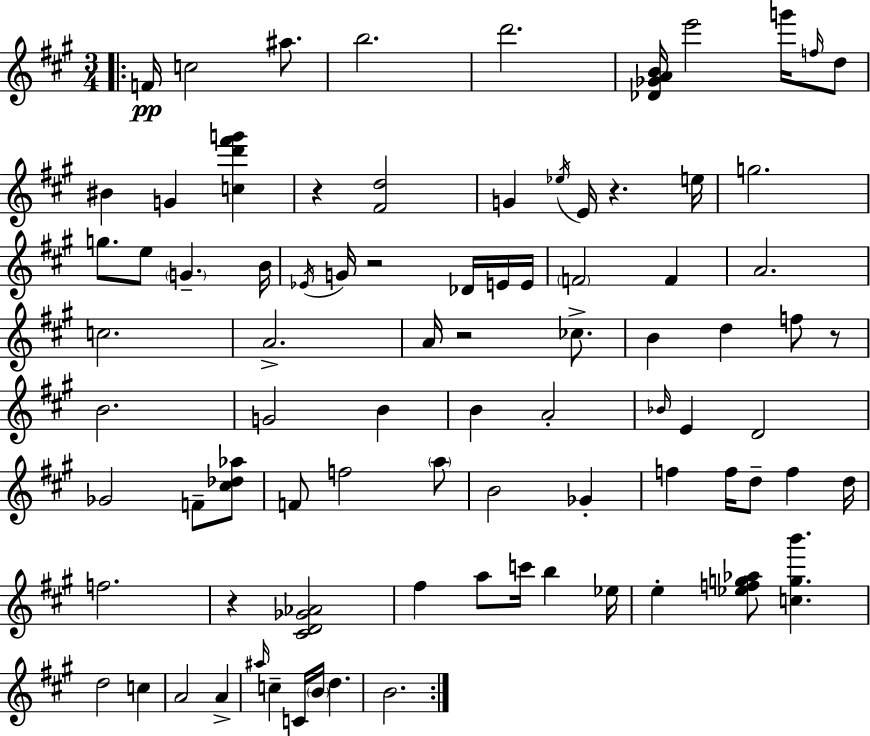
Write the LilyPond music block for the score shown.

{
  \clef treble
  \numericTimeSignature
  \time 3/4
  \key a \major
  \repeat volta 2 { \bar ".|:" f'16\pp c''2 ais''8. | b''2. | d'''2. | <des' ges' a' b'>16 e'''2 g'''16 \grace { f''16 } d''8 | \break bis'4 g'4 <c'' d''' fis''' g'''>4 | r4 <fis' d''>2 | g'4 \acciaccatura { ees''16 } e'16 r4. e''16 | g''2. | \break g''8. e''8 \parenthesize g'4.-- b'16 | \acciaccatura { ees'16 } g'16 r2 des'16 e'16 e'16 | \parenthesize f'2 f'4 | a'2. | \break c''2. | a'2.-> | a'16 r2 ces''8.-> | b'4 d''4 f''8 r8 | \break b'2. | g'2 b'4 | b'4 a'2-. | \grace { bes'16 } e'4 d'2 | \break ges'2 f'8-- <cis'' des'' aes''>8 | f'8 f''2 \parenthesize a''8 | b'2 ges'4-. | f''4 f''16 d''8-- f''4 d''16 | \break f''2. | r4 <cis' d' ges' aes'>2 | fis''4 a''8 c'''16 b''4 ees''16 | e''4-. <ees'' f'' g'' aes''>8 <c'' g'' b'''>4. | \break d''2 c''4 | a'2 a'4-> | \grace { ais''16 } c''4-- c'16 \parenthesize b'16 d''4. | b'2. | \break }
}